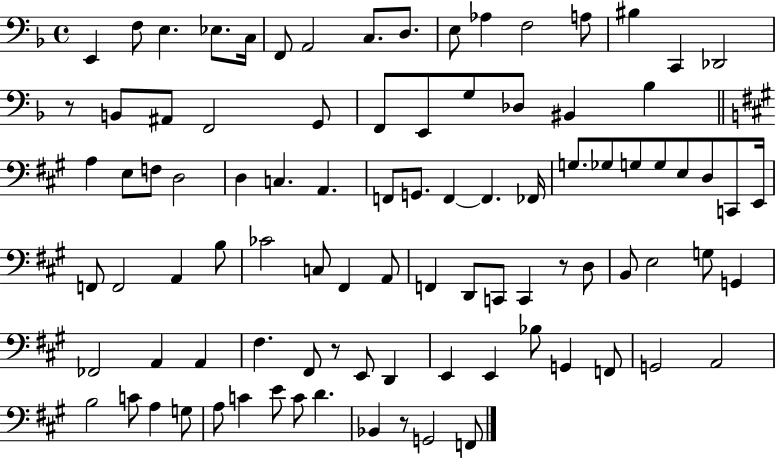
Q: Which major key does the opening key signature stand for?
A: F major